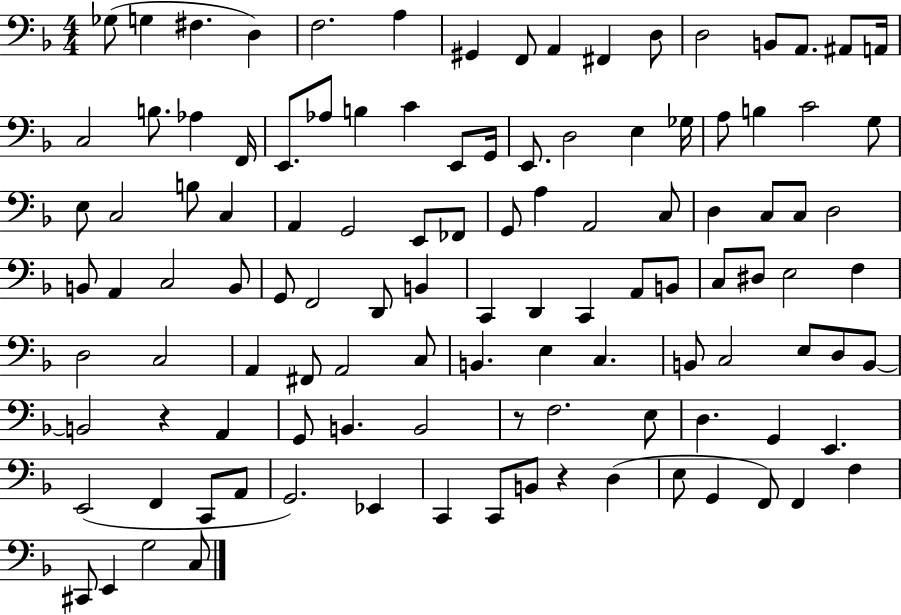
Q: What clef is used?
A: bass